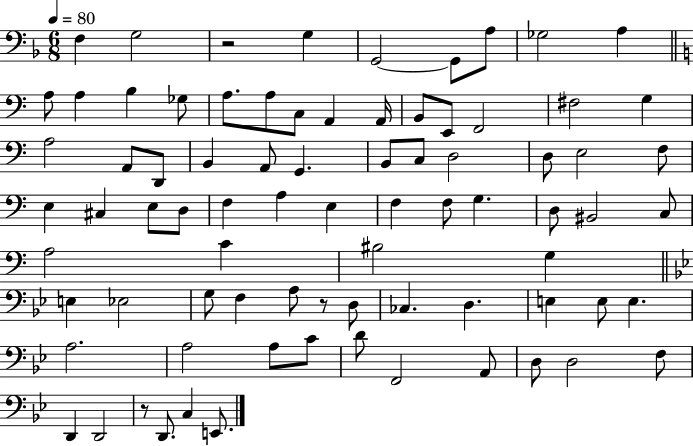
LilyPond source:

{
  \clef bass
  \numericTimeSignature
  \time 6/8
  \key f \major
  \tempo 4 = 80
  f4 g2 | r2 g4 | g,2~ g,8 a8 | ges2 a4 | \break \bar "||" \break \key a \minor a8 a4 b4 ges8 | a8. a8 c8 a,4 a,16 | b,8 e,8 f,2 | fis2 g4 | \break a2 a,8 d,8 | b,4 a,8 g,4. | b,8 c8 d2 | d8 e2 f8 | \break e4 cis4 e8 d8 | f4 a4 e4 | f4 f8 g4. | d8 bis,2 c8 | \break a2 c'4 | bis2 g4 | \bar "||" \break \key g \minor e4 ees2 | g8 f4 a8 r8 d8 | ces4. d4. | e4 e8 e4. | \break a2. | a2 a8 c'8 | d'8 f,2 a,8 | d8 d2 f8 | \break d,4 d,2 | r8 d,8. c4 e,8. | \bar "|."
}